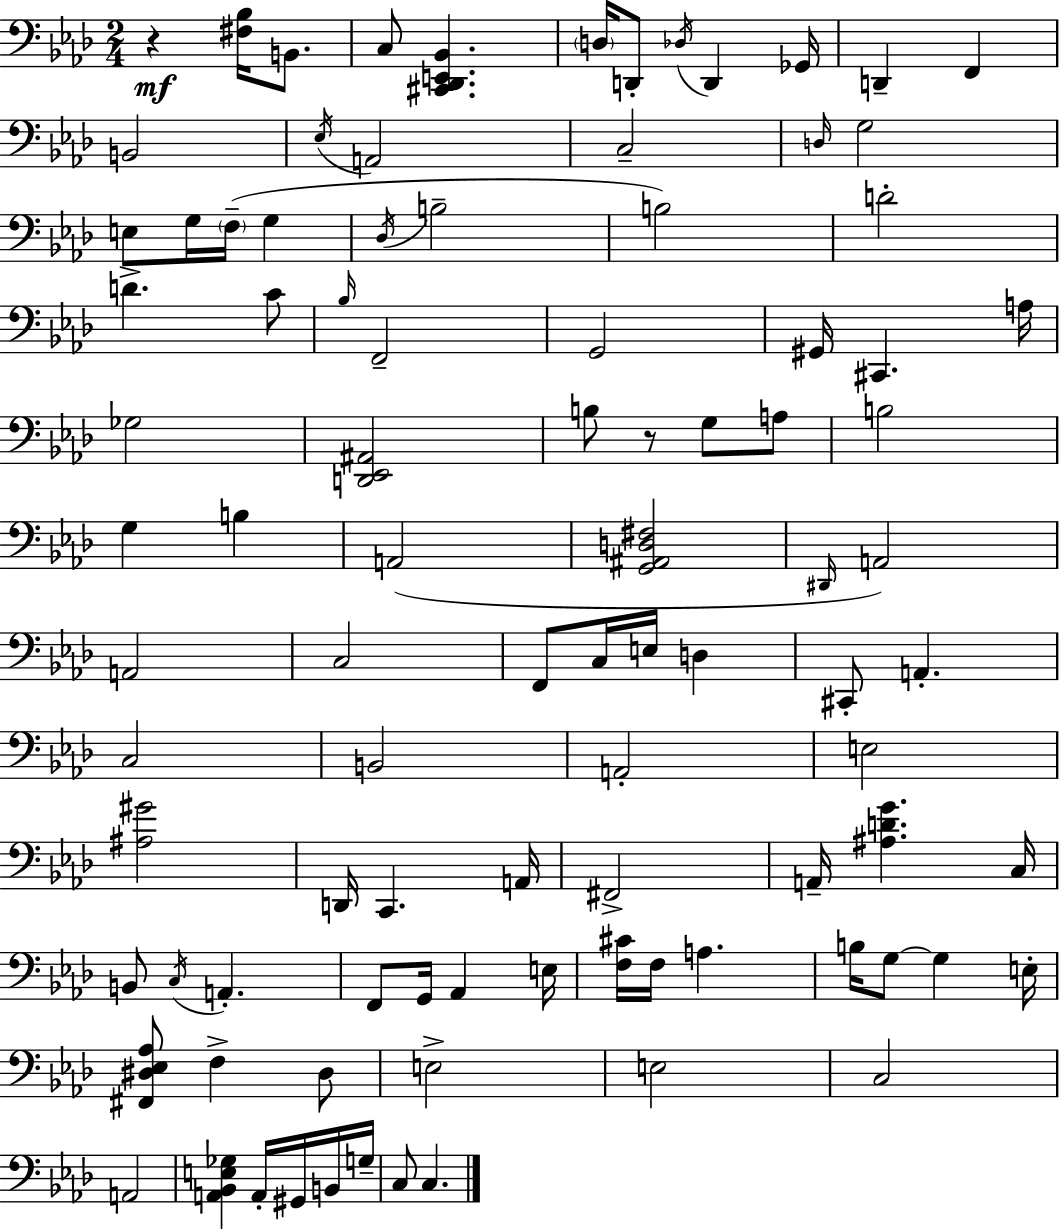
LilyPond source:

{
  \clef bass
  \numericTimeSignature
  \time 2/4
  \key f \minor
  r4\mf <fis bes>16 b,8. | c8 <cis, des, e, bes,>4. | \parenthesize d16 d,8-. \acciaccatura { des16 } d,4 ges,16 | d,4-- f,4 | \break b,2 | \acciaccatura { ees16 } a,2 | c2-- | \grace { d16 } g2 | \break e8 g16 \parenthesize f16--( g4 | \acciaccatura { des16 } b2-- | b2) | d'2-. | \break d'4.-> c'8 | \grace { bes16 } f,2-- | g,2 | gis,16 cis,4. a16 | \break ges2 | <d, ees, ais,>2 | b8 r8 g8 a8 | b2 | \break g4 b4 | a,2( | <g, ais, d fis>2 | \grace { dis,16 } a,2) | \break a,2 | c2 | f,8 c16 e16 d4 | cis,8-. a,4.-. | \break c2 | b,2 | a,2-. | e2 | \break <ais gis'>2 | d,16 c,4. a,16 | fis,2-> | a,16-- <ais d' g'>4. c16 | \break b,8 \acciaccatura { c16 } a,4.-. | f,8 g,16 aes,4 e16 | <f cis'>16 f16 a4. | b16 g8~ g4 e16-. | \break <fis, dis ees aes>8 f4-> dis8 | e2-> | e2 | c2 | \break a,2 | <a, bes, e ges>4 a,16-. gis,16 b,16 g16-- | c8 c4. | \bar "|."
}